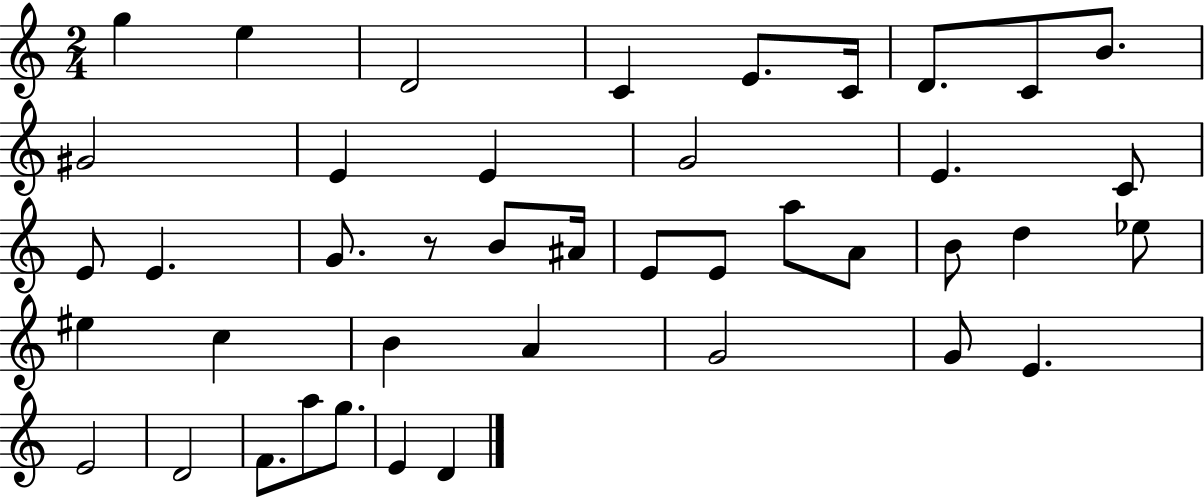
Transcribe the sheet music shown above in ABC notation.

X:1
T:
M:2/4
L:1/8
K:C
g2 e2 | D4 | C2 E3/2 C/2 | D3/2 C B3/2 |
^G4 | E2 E2 | G4 | E3 C |
E E3 | G3/2 z B ^A/2 | E E a A | B d2 _e |
^e2 c2 | B2 A2 | G4 | G E3 |
E4 | D4 | F3/2 a g3/2 | E2 D2 |]